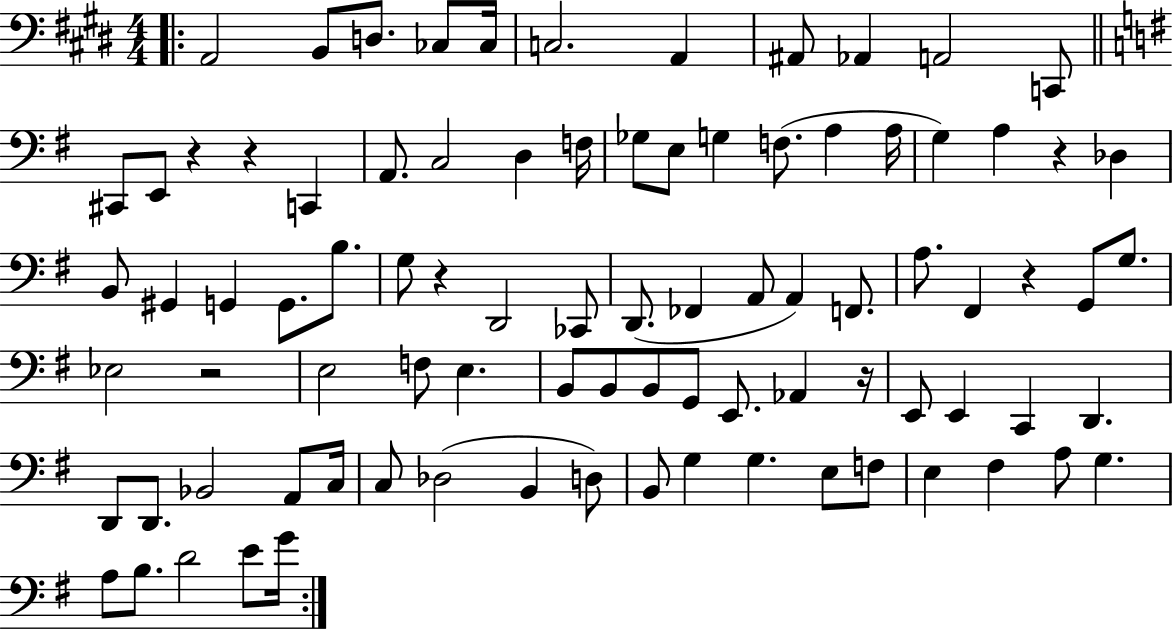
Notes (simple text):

A2/h B2/e D3/e. Cb3/e Cb3/s C3/h. A2/q A#2/e Ab2/q A2/h C2/e C#2/e E2/e R/q R/q C2/q A2/e. C3/h D3/q F3/s Gb3/e E3/e G3/q F3/e. A3/q A3/s G3/q A3/q R/q Db3/q B2/e G#2/q G2/q G2/e. B3/e. G3/e R/q D2/h Cb2/e D2/e. Fb2/q A2/e A2/q F2/e. A3/e. F#2/q R/q G2/e G3/e. Eb3/h R/h E3/h F3/e E3/q. B2/e B2/e B2/e G2/e E2/e. Ab2/q R/s E2/e E2/q C2/q D2/q. D2/e D2/e. Bb2/h A2/e C3/s C3/e Db3/h B2/q D3/e B2/e G3/q G3/q. E3/e F3/e E3/q F#3/q A3/e G3/q. A3/e B3/e. D4/h E4/e G4/s